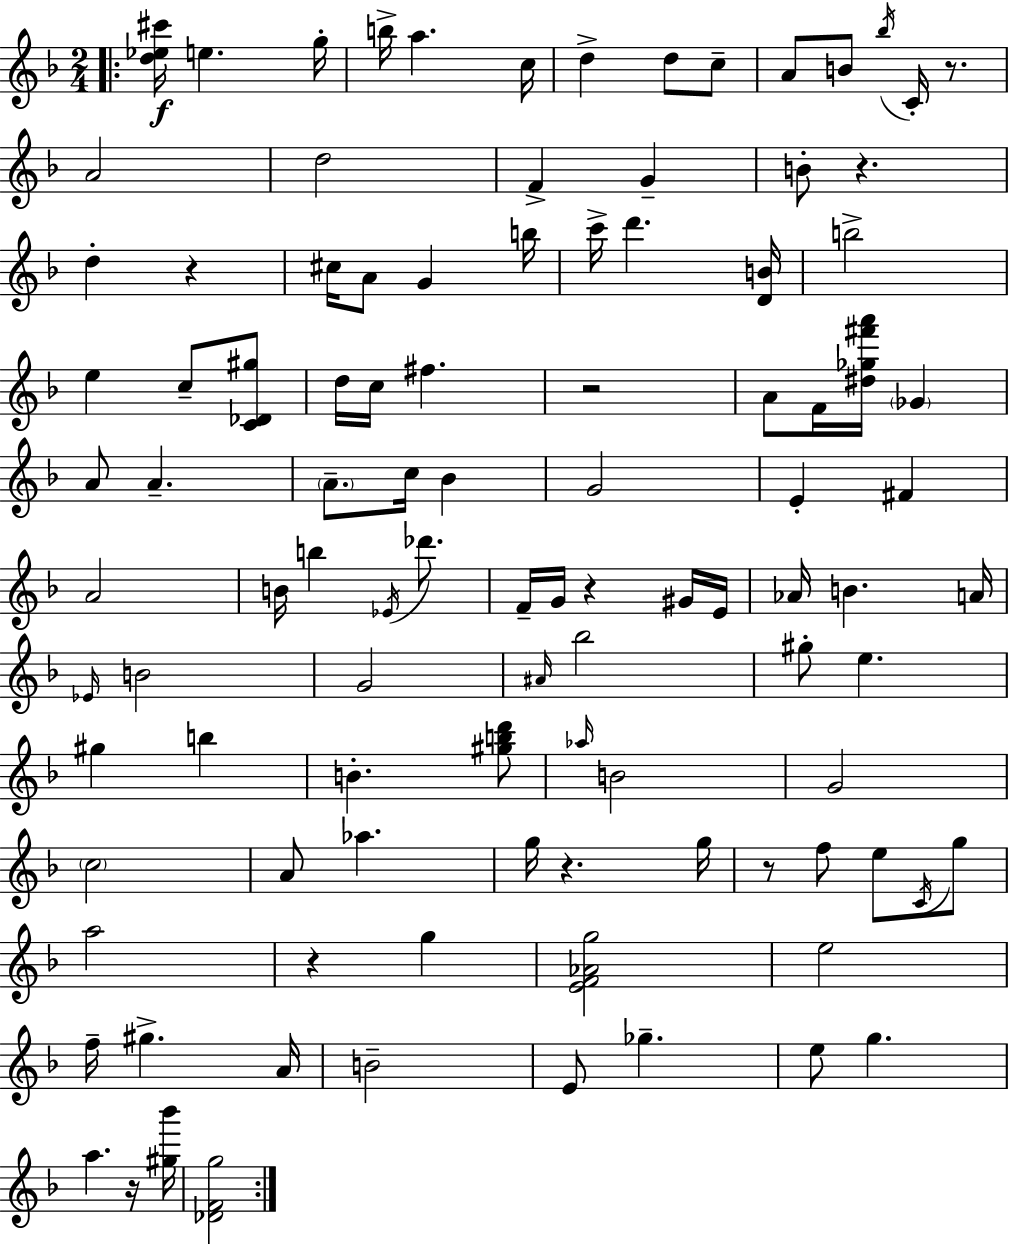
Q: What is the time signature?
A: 2/4